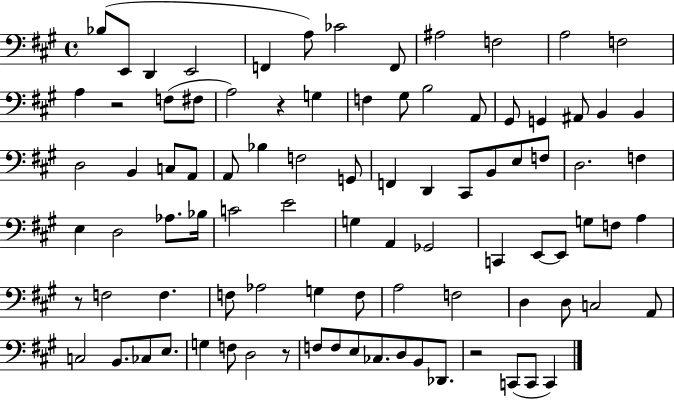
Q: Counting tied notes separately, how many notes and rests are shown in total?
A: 91